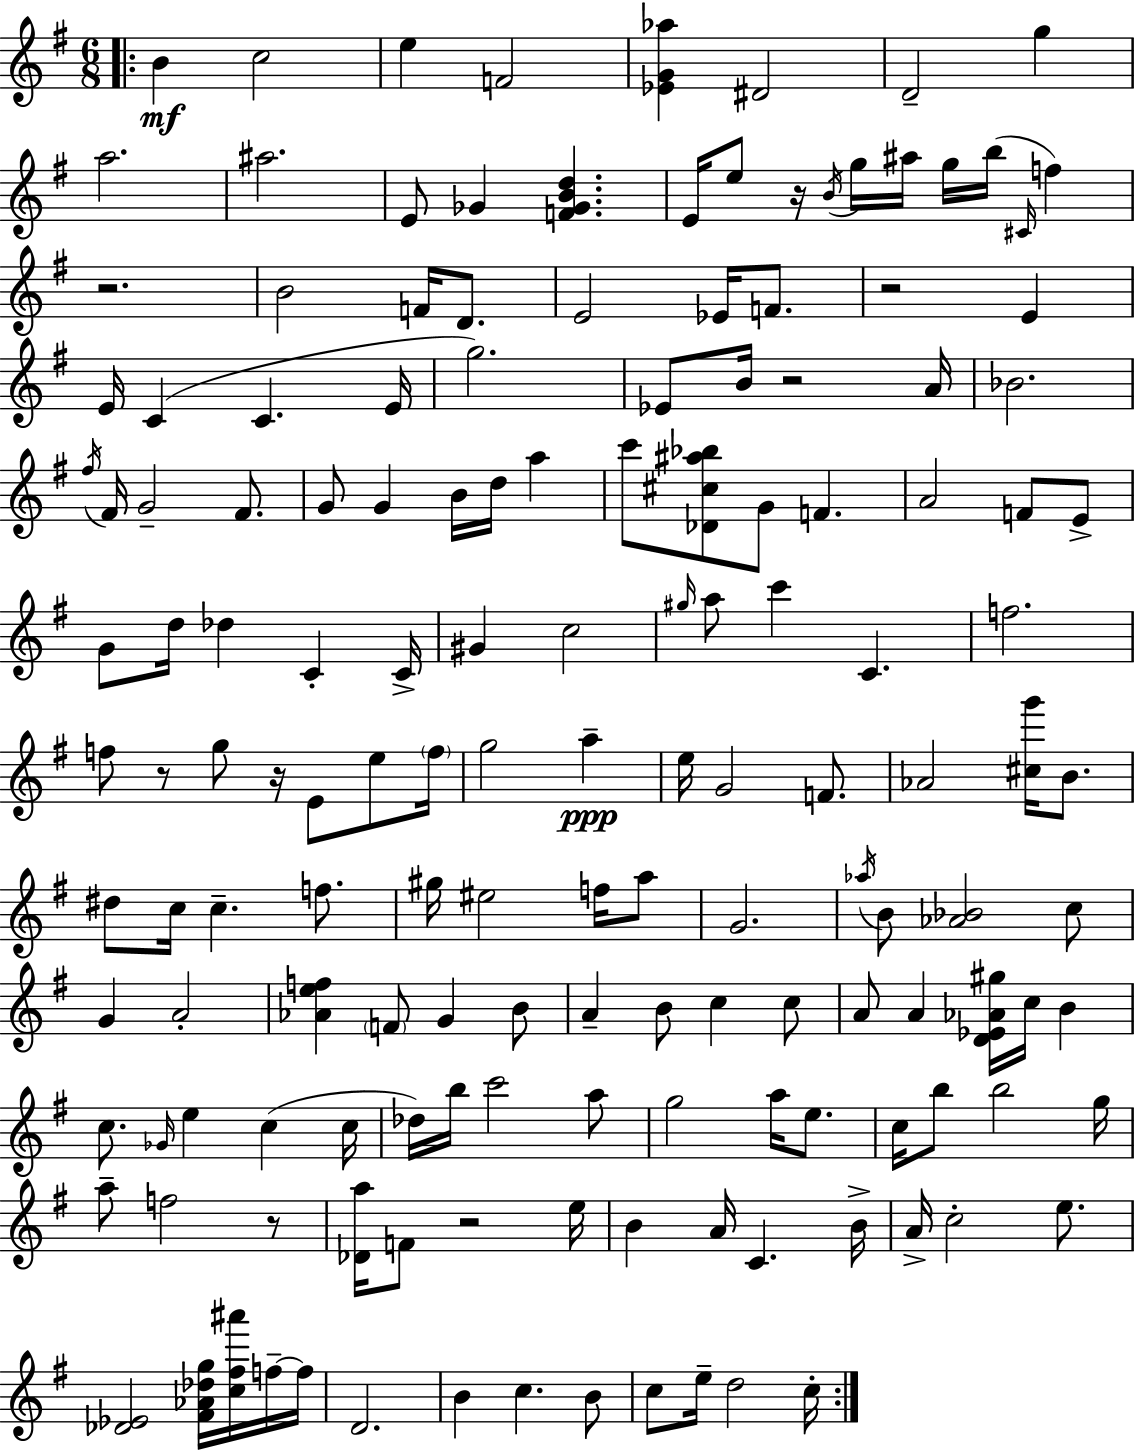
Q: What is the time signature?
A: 6/8